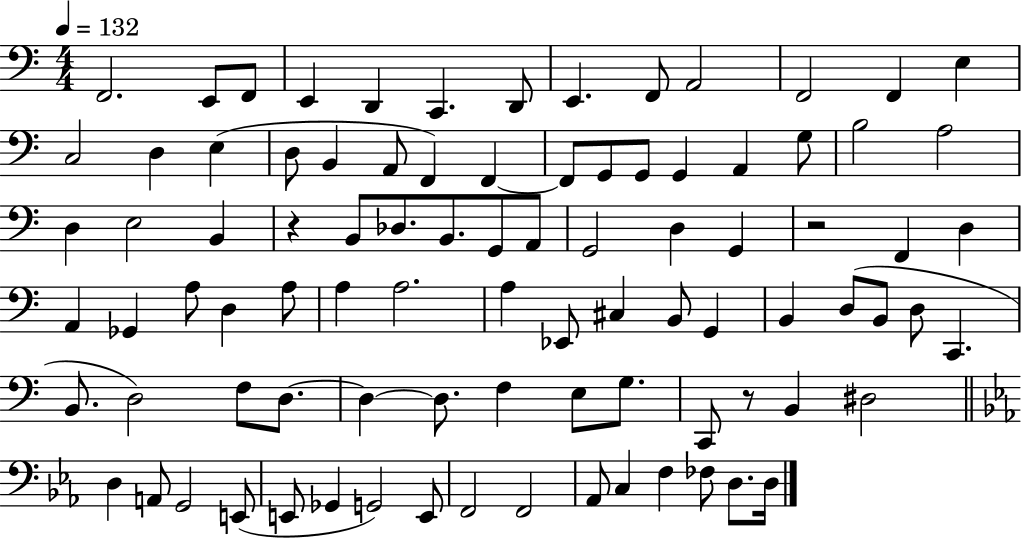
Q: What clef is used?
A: bass